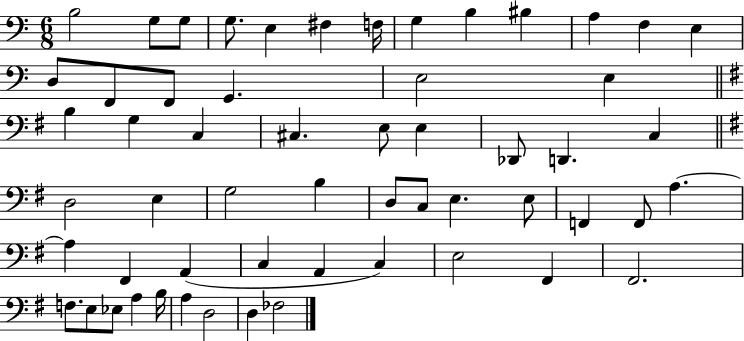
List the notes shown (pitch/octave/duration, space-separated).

B3/h G3/e G3/e G3/e. E3/q F#3/q F3/s G3/q B3/q B#3/q A3/q F3/q E3/q D3/e F2/e F2/e G2/q. E3/h E3/q B3/q G3/q C3/q C#3/q. E3/e E3/q Db2/e D2/q. C3/q D3/h E3/q G3/h B3/q D3/e C3/e E3/q. E3/e F2/q F2/e A3/q. A3/q F#2/q A2/q C3/q A2/q C3/q E3/h F#2/q F#2/h. F3/e. E3/e Eb3/e A3/q B3/s A3/q D3/h D3/q Fb3/h